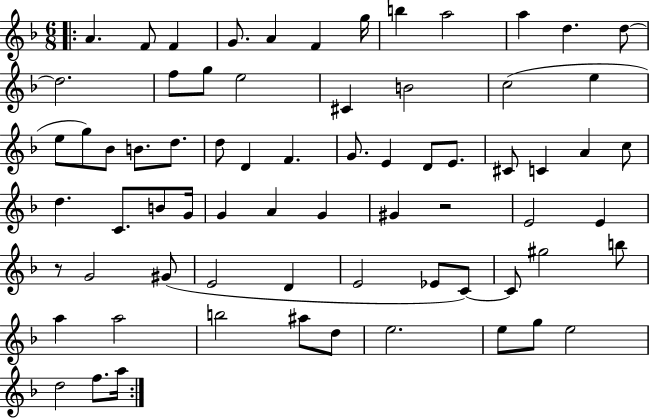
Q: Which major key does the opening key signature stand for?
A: F major